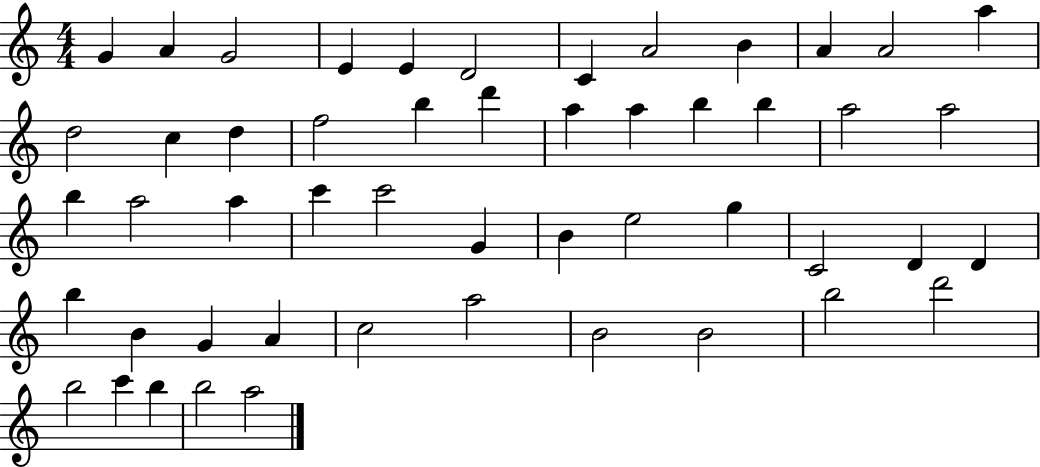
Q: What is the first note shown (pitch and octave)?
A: G4